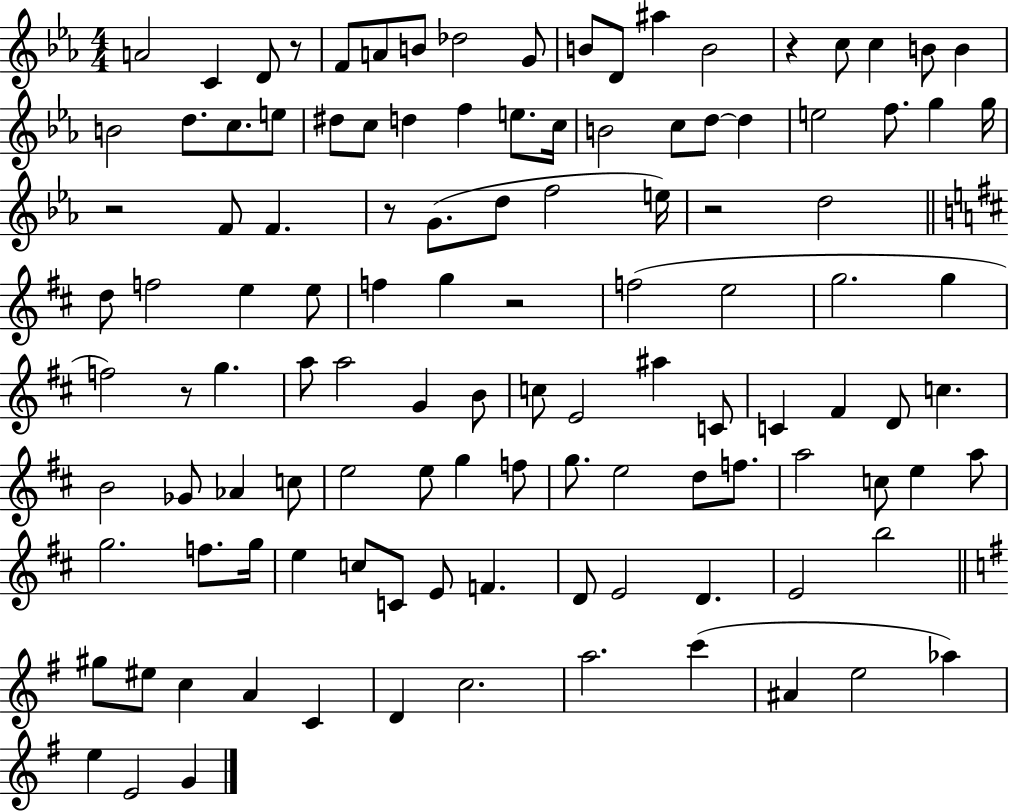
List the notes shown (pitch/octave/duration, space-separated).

A4/h C4/q D4/e R/e F4/e A4/e B4/e Db5/h G4/e B4/e D4/e A#5/q B4/h R/q C5/e C5/q B4/e B4/q B4/h D5/e. C5/e. E5/e D#5/e C5/e D5/q F5/q E5/e. C5/s B4/h C5/e D5/e D5/q E5/h F5/e. G5/q G5/s R/h F4/e F4/q. R/e G4/e. D5/e F5/h E5/s R/h D5/h D5/e F5/h E5/q E5/e F5/q G5/q R/h F5/h E5/h G5/h. G5/q F5/h R/e G5/q. A5/e A5/h G4/q B4/e C5/e E4/h A#5/q C4/e C4/q F#4/q D4/e C5/q. B4/h Gb4/e Ab4/q C5/e E5/h E5/e G5/q F5/e G5/e. E5/h D5/e F5/e. A5/h C5/e E5/q A5/e G5/h. F5/e. G5/s E5/q C5/e C4/e E4/e F4/q. D4/e E4/h D4/q. E4/h B5/h G#5/e E#5/e C5/q A4/q C4/q D4/q C5/h. A5/h. C6/q A#4/q E5/h Ab5/q E5/q E4/h G4/q